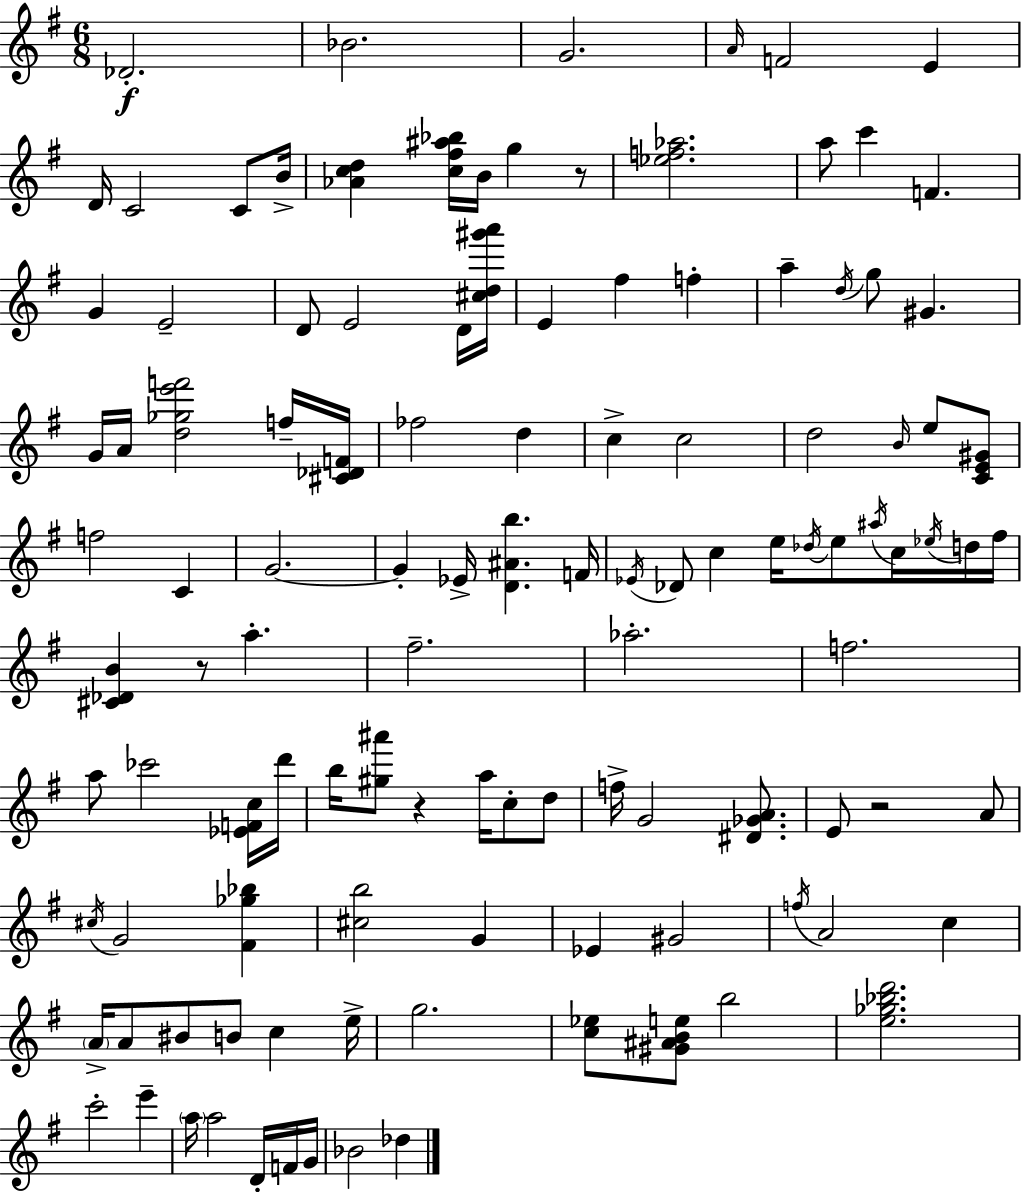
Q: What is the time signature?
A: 6/8